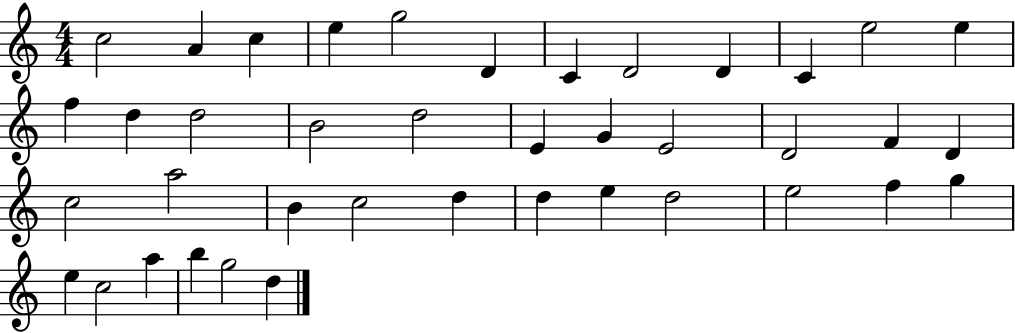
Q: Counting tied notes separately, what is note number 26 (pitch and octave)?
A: B4